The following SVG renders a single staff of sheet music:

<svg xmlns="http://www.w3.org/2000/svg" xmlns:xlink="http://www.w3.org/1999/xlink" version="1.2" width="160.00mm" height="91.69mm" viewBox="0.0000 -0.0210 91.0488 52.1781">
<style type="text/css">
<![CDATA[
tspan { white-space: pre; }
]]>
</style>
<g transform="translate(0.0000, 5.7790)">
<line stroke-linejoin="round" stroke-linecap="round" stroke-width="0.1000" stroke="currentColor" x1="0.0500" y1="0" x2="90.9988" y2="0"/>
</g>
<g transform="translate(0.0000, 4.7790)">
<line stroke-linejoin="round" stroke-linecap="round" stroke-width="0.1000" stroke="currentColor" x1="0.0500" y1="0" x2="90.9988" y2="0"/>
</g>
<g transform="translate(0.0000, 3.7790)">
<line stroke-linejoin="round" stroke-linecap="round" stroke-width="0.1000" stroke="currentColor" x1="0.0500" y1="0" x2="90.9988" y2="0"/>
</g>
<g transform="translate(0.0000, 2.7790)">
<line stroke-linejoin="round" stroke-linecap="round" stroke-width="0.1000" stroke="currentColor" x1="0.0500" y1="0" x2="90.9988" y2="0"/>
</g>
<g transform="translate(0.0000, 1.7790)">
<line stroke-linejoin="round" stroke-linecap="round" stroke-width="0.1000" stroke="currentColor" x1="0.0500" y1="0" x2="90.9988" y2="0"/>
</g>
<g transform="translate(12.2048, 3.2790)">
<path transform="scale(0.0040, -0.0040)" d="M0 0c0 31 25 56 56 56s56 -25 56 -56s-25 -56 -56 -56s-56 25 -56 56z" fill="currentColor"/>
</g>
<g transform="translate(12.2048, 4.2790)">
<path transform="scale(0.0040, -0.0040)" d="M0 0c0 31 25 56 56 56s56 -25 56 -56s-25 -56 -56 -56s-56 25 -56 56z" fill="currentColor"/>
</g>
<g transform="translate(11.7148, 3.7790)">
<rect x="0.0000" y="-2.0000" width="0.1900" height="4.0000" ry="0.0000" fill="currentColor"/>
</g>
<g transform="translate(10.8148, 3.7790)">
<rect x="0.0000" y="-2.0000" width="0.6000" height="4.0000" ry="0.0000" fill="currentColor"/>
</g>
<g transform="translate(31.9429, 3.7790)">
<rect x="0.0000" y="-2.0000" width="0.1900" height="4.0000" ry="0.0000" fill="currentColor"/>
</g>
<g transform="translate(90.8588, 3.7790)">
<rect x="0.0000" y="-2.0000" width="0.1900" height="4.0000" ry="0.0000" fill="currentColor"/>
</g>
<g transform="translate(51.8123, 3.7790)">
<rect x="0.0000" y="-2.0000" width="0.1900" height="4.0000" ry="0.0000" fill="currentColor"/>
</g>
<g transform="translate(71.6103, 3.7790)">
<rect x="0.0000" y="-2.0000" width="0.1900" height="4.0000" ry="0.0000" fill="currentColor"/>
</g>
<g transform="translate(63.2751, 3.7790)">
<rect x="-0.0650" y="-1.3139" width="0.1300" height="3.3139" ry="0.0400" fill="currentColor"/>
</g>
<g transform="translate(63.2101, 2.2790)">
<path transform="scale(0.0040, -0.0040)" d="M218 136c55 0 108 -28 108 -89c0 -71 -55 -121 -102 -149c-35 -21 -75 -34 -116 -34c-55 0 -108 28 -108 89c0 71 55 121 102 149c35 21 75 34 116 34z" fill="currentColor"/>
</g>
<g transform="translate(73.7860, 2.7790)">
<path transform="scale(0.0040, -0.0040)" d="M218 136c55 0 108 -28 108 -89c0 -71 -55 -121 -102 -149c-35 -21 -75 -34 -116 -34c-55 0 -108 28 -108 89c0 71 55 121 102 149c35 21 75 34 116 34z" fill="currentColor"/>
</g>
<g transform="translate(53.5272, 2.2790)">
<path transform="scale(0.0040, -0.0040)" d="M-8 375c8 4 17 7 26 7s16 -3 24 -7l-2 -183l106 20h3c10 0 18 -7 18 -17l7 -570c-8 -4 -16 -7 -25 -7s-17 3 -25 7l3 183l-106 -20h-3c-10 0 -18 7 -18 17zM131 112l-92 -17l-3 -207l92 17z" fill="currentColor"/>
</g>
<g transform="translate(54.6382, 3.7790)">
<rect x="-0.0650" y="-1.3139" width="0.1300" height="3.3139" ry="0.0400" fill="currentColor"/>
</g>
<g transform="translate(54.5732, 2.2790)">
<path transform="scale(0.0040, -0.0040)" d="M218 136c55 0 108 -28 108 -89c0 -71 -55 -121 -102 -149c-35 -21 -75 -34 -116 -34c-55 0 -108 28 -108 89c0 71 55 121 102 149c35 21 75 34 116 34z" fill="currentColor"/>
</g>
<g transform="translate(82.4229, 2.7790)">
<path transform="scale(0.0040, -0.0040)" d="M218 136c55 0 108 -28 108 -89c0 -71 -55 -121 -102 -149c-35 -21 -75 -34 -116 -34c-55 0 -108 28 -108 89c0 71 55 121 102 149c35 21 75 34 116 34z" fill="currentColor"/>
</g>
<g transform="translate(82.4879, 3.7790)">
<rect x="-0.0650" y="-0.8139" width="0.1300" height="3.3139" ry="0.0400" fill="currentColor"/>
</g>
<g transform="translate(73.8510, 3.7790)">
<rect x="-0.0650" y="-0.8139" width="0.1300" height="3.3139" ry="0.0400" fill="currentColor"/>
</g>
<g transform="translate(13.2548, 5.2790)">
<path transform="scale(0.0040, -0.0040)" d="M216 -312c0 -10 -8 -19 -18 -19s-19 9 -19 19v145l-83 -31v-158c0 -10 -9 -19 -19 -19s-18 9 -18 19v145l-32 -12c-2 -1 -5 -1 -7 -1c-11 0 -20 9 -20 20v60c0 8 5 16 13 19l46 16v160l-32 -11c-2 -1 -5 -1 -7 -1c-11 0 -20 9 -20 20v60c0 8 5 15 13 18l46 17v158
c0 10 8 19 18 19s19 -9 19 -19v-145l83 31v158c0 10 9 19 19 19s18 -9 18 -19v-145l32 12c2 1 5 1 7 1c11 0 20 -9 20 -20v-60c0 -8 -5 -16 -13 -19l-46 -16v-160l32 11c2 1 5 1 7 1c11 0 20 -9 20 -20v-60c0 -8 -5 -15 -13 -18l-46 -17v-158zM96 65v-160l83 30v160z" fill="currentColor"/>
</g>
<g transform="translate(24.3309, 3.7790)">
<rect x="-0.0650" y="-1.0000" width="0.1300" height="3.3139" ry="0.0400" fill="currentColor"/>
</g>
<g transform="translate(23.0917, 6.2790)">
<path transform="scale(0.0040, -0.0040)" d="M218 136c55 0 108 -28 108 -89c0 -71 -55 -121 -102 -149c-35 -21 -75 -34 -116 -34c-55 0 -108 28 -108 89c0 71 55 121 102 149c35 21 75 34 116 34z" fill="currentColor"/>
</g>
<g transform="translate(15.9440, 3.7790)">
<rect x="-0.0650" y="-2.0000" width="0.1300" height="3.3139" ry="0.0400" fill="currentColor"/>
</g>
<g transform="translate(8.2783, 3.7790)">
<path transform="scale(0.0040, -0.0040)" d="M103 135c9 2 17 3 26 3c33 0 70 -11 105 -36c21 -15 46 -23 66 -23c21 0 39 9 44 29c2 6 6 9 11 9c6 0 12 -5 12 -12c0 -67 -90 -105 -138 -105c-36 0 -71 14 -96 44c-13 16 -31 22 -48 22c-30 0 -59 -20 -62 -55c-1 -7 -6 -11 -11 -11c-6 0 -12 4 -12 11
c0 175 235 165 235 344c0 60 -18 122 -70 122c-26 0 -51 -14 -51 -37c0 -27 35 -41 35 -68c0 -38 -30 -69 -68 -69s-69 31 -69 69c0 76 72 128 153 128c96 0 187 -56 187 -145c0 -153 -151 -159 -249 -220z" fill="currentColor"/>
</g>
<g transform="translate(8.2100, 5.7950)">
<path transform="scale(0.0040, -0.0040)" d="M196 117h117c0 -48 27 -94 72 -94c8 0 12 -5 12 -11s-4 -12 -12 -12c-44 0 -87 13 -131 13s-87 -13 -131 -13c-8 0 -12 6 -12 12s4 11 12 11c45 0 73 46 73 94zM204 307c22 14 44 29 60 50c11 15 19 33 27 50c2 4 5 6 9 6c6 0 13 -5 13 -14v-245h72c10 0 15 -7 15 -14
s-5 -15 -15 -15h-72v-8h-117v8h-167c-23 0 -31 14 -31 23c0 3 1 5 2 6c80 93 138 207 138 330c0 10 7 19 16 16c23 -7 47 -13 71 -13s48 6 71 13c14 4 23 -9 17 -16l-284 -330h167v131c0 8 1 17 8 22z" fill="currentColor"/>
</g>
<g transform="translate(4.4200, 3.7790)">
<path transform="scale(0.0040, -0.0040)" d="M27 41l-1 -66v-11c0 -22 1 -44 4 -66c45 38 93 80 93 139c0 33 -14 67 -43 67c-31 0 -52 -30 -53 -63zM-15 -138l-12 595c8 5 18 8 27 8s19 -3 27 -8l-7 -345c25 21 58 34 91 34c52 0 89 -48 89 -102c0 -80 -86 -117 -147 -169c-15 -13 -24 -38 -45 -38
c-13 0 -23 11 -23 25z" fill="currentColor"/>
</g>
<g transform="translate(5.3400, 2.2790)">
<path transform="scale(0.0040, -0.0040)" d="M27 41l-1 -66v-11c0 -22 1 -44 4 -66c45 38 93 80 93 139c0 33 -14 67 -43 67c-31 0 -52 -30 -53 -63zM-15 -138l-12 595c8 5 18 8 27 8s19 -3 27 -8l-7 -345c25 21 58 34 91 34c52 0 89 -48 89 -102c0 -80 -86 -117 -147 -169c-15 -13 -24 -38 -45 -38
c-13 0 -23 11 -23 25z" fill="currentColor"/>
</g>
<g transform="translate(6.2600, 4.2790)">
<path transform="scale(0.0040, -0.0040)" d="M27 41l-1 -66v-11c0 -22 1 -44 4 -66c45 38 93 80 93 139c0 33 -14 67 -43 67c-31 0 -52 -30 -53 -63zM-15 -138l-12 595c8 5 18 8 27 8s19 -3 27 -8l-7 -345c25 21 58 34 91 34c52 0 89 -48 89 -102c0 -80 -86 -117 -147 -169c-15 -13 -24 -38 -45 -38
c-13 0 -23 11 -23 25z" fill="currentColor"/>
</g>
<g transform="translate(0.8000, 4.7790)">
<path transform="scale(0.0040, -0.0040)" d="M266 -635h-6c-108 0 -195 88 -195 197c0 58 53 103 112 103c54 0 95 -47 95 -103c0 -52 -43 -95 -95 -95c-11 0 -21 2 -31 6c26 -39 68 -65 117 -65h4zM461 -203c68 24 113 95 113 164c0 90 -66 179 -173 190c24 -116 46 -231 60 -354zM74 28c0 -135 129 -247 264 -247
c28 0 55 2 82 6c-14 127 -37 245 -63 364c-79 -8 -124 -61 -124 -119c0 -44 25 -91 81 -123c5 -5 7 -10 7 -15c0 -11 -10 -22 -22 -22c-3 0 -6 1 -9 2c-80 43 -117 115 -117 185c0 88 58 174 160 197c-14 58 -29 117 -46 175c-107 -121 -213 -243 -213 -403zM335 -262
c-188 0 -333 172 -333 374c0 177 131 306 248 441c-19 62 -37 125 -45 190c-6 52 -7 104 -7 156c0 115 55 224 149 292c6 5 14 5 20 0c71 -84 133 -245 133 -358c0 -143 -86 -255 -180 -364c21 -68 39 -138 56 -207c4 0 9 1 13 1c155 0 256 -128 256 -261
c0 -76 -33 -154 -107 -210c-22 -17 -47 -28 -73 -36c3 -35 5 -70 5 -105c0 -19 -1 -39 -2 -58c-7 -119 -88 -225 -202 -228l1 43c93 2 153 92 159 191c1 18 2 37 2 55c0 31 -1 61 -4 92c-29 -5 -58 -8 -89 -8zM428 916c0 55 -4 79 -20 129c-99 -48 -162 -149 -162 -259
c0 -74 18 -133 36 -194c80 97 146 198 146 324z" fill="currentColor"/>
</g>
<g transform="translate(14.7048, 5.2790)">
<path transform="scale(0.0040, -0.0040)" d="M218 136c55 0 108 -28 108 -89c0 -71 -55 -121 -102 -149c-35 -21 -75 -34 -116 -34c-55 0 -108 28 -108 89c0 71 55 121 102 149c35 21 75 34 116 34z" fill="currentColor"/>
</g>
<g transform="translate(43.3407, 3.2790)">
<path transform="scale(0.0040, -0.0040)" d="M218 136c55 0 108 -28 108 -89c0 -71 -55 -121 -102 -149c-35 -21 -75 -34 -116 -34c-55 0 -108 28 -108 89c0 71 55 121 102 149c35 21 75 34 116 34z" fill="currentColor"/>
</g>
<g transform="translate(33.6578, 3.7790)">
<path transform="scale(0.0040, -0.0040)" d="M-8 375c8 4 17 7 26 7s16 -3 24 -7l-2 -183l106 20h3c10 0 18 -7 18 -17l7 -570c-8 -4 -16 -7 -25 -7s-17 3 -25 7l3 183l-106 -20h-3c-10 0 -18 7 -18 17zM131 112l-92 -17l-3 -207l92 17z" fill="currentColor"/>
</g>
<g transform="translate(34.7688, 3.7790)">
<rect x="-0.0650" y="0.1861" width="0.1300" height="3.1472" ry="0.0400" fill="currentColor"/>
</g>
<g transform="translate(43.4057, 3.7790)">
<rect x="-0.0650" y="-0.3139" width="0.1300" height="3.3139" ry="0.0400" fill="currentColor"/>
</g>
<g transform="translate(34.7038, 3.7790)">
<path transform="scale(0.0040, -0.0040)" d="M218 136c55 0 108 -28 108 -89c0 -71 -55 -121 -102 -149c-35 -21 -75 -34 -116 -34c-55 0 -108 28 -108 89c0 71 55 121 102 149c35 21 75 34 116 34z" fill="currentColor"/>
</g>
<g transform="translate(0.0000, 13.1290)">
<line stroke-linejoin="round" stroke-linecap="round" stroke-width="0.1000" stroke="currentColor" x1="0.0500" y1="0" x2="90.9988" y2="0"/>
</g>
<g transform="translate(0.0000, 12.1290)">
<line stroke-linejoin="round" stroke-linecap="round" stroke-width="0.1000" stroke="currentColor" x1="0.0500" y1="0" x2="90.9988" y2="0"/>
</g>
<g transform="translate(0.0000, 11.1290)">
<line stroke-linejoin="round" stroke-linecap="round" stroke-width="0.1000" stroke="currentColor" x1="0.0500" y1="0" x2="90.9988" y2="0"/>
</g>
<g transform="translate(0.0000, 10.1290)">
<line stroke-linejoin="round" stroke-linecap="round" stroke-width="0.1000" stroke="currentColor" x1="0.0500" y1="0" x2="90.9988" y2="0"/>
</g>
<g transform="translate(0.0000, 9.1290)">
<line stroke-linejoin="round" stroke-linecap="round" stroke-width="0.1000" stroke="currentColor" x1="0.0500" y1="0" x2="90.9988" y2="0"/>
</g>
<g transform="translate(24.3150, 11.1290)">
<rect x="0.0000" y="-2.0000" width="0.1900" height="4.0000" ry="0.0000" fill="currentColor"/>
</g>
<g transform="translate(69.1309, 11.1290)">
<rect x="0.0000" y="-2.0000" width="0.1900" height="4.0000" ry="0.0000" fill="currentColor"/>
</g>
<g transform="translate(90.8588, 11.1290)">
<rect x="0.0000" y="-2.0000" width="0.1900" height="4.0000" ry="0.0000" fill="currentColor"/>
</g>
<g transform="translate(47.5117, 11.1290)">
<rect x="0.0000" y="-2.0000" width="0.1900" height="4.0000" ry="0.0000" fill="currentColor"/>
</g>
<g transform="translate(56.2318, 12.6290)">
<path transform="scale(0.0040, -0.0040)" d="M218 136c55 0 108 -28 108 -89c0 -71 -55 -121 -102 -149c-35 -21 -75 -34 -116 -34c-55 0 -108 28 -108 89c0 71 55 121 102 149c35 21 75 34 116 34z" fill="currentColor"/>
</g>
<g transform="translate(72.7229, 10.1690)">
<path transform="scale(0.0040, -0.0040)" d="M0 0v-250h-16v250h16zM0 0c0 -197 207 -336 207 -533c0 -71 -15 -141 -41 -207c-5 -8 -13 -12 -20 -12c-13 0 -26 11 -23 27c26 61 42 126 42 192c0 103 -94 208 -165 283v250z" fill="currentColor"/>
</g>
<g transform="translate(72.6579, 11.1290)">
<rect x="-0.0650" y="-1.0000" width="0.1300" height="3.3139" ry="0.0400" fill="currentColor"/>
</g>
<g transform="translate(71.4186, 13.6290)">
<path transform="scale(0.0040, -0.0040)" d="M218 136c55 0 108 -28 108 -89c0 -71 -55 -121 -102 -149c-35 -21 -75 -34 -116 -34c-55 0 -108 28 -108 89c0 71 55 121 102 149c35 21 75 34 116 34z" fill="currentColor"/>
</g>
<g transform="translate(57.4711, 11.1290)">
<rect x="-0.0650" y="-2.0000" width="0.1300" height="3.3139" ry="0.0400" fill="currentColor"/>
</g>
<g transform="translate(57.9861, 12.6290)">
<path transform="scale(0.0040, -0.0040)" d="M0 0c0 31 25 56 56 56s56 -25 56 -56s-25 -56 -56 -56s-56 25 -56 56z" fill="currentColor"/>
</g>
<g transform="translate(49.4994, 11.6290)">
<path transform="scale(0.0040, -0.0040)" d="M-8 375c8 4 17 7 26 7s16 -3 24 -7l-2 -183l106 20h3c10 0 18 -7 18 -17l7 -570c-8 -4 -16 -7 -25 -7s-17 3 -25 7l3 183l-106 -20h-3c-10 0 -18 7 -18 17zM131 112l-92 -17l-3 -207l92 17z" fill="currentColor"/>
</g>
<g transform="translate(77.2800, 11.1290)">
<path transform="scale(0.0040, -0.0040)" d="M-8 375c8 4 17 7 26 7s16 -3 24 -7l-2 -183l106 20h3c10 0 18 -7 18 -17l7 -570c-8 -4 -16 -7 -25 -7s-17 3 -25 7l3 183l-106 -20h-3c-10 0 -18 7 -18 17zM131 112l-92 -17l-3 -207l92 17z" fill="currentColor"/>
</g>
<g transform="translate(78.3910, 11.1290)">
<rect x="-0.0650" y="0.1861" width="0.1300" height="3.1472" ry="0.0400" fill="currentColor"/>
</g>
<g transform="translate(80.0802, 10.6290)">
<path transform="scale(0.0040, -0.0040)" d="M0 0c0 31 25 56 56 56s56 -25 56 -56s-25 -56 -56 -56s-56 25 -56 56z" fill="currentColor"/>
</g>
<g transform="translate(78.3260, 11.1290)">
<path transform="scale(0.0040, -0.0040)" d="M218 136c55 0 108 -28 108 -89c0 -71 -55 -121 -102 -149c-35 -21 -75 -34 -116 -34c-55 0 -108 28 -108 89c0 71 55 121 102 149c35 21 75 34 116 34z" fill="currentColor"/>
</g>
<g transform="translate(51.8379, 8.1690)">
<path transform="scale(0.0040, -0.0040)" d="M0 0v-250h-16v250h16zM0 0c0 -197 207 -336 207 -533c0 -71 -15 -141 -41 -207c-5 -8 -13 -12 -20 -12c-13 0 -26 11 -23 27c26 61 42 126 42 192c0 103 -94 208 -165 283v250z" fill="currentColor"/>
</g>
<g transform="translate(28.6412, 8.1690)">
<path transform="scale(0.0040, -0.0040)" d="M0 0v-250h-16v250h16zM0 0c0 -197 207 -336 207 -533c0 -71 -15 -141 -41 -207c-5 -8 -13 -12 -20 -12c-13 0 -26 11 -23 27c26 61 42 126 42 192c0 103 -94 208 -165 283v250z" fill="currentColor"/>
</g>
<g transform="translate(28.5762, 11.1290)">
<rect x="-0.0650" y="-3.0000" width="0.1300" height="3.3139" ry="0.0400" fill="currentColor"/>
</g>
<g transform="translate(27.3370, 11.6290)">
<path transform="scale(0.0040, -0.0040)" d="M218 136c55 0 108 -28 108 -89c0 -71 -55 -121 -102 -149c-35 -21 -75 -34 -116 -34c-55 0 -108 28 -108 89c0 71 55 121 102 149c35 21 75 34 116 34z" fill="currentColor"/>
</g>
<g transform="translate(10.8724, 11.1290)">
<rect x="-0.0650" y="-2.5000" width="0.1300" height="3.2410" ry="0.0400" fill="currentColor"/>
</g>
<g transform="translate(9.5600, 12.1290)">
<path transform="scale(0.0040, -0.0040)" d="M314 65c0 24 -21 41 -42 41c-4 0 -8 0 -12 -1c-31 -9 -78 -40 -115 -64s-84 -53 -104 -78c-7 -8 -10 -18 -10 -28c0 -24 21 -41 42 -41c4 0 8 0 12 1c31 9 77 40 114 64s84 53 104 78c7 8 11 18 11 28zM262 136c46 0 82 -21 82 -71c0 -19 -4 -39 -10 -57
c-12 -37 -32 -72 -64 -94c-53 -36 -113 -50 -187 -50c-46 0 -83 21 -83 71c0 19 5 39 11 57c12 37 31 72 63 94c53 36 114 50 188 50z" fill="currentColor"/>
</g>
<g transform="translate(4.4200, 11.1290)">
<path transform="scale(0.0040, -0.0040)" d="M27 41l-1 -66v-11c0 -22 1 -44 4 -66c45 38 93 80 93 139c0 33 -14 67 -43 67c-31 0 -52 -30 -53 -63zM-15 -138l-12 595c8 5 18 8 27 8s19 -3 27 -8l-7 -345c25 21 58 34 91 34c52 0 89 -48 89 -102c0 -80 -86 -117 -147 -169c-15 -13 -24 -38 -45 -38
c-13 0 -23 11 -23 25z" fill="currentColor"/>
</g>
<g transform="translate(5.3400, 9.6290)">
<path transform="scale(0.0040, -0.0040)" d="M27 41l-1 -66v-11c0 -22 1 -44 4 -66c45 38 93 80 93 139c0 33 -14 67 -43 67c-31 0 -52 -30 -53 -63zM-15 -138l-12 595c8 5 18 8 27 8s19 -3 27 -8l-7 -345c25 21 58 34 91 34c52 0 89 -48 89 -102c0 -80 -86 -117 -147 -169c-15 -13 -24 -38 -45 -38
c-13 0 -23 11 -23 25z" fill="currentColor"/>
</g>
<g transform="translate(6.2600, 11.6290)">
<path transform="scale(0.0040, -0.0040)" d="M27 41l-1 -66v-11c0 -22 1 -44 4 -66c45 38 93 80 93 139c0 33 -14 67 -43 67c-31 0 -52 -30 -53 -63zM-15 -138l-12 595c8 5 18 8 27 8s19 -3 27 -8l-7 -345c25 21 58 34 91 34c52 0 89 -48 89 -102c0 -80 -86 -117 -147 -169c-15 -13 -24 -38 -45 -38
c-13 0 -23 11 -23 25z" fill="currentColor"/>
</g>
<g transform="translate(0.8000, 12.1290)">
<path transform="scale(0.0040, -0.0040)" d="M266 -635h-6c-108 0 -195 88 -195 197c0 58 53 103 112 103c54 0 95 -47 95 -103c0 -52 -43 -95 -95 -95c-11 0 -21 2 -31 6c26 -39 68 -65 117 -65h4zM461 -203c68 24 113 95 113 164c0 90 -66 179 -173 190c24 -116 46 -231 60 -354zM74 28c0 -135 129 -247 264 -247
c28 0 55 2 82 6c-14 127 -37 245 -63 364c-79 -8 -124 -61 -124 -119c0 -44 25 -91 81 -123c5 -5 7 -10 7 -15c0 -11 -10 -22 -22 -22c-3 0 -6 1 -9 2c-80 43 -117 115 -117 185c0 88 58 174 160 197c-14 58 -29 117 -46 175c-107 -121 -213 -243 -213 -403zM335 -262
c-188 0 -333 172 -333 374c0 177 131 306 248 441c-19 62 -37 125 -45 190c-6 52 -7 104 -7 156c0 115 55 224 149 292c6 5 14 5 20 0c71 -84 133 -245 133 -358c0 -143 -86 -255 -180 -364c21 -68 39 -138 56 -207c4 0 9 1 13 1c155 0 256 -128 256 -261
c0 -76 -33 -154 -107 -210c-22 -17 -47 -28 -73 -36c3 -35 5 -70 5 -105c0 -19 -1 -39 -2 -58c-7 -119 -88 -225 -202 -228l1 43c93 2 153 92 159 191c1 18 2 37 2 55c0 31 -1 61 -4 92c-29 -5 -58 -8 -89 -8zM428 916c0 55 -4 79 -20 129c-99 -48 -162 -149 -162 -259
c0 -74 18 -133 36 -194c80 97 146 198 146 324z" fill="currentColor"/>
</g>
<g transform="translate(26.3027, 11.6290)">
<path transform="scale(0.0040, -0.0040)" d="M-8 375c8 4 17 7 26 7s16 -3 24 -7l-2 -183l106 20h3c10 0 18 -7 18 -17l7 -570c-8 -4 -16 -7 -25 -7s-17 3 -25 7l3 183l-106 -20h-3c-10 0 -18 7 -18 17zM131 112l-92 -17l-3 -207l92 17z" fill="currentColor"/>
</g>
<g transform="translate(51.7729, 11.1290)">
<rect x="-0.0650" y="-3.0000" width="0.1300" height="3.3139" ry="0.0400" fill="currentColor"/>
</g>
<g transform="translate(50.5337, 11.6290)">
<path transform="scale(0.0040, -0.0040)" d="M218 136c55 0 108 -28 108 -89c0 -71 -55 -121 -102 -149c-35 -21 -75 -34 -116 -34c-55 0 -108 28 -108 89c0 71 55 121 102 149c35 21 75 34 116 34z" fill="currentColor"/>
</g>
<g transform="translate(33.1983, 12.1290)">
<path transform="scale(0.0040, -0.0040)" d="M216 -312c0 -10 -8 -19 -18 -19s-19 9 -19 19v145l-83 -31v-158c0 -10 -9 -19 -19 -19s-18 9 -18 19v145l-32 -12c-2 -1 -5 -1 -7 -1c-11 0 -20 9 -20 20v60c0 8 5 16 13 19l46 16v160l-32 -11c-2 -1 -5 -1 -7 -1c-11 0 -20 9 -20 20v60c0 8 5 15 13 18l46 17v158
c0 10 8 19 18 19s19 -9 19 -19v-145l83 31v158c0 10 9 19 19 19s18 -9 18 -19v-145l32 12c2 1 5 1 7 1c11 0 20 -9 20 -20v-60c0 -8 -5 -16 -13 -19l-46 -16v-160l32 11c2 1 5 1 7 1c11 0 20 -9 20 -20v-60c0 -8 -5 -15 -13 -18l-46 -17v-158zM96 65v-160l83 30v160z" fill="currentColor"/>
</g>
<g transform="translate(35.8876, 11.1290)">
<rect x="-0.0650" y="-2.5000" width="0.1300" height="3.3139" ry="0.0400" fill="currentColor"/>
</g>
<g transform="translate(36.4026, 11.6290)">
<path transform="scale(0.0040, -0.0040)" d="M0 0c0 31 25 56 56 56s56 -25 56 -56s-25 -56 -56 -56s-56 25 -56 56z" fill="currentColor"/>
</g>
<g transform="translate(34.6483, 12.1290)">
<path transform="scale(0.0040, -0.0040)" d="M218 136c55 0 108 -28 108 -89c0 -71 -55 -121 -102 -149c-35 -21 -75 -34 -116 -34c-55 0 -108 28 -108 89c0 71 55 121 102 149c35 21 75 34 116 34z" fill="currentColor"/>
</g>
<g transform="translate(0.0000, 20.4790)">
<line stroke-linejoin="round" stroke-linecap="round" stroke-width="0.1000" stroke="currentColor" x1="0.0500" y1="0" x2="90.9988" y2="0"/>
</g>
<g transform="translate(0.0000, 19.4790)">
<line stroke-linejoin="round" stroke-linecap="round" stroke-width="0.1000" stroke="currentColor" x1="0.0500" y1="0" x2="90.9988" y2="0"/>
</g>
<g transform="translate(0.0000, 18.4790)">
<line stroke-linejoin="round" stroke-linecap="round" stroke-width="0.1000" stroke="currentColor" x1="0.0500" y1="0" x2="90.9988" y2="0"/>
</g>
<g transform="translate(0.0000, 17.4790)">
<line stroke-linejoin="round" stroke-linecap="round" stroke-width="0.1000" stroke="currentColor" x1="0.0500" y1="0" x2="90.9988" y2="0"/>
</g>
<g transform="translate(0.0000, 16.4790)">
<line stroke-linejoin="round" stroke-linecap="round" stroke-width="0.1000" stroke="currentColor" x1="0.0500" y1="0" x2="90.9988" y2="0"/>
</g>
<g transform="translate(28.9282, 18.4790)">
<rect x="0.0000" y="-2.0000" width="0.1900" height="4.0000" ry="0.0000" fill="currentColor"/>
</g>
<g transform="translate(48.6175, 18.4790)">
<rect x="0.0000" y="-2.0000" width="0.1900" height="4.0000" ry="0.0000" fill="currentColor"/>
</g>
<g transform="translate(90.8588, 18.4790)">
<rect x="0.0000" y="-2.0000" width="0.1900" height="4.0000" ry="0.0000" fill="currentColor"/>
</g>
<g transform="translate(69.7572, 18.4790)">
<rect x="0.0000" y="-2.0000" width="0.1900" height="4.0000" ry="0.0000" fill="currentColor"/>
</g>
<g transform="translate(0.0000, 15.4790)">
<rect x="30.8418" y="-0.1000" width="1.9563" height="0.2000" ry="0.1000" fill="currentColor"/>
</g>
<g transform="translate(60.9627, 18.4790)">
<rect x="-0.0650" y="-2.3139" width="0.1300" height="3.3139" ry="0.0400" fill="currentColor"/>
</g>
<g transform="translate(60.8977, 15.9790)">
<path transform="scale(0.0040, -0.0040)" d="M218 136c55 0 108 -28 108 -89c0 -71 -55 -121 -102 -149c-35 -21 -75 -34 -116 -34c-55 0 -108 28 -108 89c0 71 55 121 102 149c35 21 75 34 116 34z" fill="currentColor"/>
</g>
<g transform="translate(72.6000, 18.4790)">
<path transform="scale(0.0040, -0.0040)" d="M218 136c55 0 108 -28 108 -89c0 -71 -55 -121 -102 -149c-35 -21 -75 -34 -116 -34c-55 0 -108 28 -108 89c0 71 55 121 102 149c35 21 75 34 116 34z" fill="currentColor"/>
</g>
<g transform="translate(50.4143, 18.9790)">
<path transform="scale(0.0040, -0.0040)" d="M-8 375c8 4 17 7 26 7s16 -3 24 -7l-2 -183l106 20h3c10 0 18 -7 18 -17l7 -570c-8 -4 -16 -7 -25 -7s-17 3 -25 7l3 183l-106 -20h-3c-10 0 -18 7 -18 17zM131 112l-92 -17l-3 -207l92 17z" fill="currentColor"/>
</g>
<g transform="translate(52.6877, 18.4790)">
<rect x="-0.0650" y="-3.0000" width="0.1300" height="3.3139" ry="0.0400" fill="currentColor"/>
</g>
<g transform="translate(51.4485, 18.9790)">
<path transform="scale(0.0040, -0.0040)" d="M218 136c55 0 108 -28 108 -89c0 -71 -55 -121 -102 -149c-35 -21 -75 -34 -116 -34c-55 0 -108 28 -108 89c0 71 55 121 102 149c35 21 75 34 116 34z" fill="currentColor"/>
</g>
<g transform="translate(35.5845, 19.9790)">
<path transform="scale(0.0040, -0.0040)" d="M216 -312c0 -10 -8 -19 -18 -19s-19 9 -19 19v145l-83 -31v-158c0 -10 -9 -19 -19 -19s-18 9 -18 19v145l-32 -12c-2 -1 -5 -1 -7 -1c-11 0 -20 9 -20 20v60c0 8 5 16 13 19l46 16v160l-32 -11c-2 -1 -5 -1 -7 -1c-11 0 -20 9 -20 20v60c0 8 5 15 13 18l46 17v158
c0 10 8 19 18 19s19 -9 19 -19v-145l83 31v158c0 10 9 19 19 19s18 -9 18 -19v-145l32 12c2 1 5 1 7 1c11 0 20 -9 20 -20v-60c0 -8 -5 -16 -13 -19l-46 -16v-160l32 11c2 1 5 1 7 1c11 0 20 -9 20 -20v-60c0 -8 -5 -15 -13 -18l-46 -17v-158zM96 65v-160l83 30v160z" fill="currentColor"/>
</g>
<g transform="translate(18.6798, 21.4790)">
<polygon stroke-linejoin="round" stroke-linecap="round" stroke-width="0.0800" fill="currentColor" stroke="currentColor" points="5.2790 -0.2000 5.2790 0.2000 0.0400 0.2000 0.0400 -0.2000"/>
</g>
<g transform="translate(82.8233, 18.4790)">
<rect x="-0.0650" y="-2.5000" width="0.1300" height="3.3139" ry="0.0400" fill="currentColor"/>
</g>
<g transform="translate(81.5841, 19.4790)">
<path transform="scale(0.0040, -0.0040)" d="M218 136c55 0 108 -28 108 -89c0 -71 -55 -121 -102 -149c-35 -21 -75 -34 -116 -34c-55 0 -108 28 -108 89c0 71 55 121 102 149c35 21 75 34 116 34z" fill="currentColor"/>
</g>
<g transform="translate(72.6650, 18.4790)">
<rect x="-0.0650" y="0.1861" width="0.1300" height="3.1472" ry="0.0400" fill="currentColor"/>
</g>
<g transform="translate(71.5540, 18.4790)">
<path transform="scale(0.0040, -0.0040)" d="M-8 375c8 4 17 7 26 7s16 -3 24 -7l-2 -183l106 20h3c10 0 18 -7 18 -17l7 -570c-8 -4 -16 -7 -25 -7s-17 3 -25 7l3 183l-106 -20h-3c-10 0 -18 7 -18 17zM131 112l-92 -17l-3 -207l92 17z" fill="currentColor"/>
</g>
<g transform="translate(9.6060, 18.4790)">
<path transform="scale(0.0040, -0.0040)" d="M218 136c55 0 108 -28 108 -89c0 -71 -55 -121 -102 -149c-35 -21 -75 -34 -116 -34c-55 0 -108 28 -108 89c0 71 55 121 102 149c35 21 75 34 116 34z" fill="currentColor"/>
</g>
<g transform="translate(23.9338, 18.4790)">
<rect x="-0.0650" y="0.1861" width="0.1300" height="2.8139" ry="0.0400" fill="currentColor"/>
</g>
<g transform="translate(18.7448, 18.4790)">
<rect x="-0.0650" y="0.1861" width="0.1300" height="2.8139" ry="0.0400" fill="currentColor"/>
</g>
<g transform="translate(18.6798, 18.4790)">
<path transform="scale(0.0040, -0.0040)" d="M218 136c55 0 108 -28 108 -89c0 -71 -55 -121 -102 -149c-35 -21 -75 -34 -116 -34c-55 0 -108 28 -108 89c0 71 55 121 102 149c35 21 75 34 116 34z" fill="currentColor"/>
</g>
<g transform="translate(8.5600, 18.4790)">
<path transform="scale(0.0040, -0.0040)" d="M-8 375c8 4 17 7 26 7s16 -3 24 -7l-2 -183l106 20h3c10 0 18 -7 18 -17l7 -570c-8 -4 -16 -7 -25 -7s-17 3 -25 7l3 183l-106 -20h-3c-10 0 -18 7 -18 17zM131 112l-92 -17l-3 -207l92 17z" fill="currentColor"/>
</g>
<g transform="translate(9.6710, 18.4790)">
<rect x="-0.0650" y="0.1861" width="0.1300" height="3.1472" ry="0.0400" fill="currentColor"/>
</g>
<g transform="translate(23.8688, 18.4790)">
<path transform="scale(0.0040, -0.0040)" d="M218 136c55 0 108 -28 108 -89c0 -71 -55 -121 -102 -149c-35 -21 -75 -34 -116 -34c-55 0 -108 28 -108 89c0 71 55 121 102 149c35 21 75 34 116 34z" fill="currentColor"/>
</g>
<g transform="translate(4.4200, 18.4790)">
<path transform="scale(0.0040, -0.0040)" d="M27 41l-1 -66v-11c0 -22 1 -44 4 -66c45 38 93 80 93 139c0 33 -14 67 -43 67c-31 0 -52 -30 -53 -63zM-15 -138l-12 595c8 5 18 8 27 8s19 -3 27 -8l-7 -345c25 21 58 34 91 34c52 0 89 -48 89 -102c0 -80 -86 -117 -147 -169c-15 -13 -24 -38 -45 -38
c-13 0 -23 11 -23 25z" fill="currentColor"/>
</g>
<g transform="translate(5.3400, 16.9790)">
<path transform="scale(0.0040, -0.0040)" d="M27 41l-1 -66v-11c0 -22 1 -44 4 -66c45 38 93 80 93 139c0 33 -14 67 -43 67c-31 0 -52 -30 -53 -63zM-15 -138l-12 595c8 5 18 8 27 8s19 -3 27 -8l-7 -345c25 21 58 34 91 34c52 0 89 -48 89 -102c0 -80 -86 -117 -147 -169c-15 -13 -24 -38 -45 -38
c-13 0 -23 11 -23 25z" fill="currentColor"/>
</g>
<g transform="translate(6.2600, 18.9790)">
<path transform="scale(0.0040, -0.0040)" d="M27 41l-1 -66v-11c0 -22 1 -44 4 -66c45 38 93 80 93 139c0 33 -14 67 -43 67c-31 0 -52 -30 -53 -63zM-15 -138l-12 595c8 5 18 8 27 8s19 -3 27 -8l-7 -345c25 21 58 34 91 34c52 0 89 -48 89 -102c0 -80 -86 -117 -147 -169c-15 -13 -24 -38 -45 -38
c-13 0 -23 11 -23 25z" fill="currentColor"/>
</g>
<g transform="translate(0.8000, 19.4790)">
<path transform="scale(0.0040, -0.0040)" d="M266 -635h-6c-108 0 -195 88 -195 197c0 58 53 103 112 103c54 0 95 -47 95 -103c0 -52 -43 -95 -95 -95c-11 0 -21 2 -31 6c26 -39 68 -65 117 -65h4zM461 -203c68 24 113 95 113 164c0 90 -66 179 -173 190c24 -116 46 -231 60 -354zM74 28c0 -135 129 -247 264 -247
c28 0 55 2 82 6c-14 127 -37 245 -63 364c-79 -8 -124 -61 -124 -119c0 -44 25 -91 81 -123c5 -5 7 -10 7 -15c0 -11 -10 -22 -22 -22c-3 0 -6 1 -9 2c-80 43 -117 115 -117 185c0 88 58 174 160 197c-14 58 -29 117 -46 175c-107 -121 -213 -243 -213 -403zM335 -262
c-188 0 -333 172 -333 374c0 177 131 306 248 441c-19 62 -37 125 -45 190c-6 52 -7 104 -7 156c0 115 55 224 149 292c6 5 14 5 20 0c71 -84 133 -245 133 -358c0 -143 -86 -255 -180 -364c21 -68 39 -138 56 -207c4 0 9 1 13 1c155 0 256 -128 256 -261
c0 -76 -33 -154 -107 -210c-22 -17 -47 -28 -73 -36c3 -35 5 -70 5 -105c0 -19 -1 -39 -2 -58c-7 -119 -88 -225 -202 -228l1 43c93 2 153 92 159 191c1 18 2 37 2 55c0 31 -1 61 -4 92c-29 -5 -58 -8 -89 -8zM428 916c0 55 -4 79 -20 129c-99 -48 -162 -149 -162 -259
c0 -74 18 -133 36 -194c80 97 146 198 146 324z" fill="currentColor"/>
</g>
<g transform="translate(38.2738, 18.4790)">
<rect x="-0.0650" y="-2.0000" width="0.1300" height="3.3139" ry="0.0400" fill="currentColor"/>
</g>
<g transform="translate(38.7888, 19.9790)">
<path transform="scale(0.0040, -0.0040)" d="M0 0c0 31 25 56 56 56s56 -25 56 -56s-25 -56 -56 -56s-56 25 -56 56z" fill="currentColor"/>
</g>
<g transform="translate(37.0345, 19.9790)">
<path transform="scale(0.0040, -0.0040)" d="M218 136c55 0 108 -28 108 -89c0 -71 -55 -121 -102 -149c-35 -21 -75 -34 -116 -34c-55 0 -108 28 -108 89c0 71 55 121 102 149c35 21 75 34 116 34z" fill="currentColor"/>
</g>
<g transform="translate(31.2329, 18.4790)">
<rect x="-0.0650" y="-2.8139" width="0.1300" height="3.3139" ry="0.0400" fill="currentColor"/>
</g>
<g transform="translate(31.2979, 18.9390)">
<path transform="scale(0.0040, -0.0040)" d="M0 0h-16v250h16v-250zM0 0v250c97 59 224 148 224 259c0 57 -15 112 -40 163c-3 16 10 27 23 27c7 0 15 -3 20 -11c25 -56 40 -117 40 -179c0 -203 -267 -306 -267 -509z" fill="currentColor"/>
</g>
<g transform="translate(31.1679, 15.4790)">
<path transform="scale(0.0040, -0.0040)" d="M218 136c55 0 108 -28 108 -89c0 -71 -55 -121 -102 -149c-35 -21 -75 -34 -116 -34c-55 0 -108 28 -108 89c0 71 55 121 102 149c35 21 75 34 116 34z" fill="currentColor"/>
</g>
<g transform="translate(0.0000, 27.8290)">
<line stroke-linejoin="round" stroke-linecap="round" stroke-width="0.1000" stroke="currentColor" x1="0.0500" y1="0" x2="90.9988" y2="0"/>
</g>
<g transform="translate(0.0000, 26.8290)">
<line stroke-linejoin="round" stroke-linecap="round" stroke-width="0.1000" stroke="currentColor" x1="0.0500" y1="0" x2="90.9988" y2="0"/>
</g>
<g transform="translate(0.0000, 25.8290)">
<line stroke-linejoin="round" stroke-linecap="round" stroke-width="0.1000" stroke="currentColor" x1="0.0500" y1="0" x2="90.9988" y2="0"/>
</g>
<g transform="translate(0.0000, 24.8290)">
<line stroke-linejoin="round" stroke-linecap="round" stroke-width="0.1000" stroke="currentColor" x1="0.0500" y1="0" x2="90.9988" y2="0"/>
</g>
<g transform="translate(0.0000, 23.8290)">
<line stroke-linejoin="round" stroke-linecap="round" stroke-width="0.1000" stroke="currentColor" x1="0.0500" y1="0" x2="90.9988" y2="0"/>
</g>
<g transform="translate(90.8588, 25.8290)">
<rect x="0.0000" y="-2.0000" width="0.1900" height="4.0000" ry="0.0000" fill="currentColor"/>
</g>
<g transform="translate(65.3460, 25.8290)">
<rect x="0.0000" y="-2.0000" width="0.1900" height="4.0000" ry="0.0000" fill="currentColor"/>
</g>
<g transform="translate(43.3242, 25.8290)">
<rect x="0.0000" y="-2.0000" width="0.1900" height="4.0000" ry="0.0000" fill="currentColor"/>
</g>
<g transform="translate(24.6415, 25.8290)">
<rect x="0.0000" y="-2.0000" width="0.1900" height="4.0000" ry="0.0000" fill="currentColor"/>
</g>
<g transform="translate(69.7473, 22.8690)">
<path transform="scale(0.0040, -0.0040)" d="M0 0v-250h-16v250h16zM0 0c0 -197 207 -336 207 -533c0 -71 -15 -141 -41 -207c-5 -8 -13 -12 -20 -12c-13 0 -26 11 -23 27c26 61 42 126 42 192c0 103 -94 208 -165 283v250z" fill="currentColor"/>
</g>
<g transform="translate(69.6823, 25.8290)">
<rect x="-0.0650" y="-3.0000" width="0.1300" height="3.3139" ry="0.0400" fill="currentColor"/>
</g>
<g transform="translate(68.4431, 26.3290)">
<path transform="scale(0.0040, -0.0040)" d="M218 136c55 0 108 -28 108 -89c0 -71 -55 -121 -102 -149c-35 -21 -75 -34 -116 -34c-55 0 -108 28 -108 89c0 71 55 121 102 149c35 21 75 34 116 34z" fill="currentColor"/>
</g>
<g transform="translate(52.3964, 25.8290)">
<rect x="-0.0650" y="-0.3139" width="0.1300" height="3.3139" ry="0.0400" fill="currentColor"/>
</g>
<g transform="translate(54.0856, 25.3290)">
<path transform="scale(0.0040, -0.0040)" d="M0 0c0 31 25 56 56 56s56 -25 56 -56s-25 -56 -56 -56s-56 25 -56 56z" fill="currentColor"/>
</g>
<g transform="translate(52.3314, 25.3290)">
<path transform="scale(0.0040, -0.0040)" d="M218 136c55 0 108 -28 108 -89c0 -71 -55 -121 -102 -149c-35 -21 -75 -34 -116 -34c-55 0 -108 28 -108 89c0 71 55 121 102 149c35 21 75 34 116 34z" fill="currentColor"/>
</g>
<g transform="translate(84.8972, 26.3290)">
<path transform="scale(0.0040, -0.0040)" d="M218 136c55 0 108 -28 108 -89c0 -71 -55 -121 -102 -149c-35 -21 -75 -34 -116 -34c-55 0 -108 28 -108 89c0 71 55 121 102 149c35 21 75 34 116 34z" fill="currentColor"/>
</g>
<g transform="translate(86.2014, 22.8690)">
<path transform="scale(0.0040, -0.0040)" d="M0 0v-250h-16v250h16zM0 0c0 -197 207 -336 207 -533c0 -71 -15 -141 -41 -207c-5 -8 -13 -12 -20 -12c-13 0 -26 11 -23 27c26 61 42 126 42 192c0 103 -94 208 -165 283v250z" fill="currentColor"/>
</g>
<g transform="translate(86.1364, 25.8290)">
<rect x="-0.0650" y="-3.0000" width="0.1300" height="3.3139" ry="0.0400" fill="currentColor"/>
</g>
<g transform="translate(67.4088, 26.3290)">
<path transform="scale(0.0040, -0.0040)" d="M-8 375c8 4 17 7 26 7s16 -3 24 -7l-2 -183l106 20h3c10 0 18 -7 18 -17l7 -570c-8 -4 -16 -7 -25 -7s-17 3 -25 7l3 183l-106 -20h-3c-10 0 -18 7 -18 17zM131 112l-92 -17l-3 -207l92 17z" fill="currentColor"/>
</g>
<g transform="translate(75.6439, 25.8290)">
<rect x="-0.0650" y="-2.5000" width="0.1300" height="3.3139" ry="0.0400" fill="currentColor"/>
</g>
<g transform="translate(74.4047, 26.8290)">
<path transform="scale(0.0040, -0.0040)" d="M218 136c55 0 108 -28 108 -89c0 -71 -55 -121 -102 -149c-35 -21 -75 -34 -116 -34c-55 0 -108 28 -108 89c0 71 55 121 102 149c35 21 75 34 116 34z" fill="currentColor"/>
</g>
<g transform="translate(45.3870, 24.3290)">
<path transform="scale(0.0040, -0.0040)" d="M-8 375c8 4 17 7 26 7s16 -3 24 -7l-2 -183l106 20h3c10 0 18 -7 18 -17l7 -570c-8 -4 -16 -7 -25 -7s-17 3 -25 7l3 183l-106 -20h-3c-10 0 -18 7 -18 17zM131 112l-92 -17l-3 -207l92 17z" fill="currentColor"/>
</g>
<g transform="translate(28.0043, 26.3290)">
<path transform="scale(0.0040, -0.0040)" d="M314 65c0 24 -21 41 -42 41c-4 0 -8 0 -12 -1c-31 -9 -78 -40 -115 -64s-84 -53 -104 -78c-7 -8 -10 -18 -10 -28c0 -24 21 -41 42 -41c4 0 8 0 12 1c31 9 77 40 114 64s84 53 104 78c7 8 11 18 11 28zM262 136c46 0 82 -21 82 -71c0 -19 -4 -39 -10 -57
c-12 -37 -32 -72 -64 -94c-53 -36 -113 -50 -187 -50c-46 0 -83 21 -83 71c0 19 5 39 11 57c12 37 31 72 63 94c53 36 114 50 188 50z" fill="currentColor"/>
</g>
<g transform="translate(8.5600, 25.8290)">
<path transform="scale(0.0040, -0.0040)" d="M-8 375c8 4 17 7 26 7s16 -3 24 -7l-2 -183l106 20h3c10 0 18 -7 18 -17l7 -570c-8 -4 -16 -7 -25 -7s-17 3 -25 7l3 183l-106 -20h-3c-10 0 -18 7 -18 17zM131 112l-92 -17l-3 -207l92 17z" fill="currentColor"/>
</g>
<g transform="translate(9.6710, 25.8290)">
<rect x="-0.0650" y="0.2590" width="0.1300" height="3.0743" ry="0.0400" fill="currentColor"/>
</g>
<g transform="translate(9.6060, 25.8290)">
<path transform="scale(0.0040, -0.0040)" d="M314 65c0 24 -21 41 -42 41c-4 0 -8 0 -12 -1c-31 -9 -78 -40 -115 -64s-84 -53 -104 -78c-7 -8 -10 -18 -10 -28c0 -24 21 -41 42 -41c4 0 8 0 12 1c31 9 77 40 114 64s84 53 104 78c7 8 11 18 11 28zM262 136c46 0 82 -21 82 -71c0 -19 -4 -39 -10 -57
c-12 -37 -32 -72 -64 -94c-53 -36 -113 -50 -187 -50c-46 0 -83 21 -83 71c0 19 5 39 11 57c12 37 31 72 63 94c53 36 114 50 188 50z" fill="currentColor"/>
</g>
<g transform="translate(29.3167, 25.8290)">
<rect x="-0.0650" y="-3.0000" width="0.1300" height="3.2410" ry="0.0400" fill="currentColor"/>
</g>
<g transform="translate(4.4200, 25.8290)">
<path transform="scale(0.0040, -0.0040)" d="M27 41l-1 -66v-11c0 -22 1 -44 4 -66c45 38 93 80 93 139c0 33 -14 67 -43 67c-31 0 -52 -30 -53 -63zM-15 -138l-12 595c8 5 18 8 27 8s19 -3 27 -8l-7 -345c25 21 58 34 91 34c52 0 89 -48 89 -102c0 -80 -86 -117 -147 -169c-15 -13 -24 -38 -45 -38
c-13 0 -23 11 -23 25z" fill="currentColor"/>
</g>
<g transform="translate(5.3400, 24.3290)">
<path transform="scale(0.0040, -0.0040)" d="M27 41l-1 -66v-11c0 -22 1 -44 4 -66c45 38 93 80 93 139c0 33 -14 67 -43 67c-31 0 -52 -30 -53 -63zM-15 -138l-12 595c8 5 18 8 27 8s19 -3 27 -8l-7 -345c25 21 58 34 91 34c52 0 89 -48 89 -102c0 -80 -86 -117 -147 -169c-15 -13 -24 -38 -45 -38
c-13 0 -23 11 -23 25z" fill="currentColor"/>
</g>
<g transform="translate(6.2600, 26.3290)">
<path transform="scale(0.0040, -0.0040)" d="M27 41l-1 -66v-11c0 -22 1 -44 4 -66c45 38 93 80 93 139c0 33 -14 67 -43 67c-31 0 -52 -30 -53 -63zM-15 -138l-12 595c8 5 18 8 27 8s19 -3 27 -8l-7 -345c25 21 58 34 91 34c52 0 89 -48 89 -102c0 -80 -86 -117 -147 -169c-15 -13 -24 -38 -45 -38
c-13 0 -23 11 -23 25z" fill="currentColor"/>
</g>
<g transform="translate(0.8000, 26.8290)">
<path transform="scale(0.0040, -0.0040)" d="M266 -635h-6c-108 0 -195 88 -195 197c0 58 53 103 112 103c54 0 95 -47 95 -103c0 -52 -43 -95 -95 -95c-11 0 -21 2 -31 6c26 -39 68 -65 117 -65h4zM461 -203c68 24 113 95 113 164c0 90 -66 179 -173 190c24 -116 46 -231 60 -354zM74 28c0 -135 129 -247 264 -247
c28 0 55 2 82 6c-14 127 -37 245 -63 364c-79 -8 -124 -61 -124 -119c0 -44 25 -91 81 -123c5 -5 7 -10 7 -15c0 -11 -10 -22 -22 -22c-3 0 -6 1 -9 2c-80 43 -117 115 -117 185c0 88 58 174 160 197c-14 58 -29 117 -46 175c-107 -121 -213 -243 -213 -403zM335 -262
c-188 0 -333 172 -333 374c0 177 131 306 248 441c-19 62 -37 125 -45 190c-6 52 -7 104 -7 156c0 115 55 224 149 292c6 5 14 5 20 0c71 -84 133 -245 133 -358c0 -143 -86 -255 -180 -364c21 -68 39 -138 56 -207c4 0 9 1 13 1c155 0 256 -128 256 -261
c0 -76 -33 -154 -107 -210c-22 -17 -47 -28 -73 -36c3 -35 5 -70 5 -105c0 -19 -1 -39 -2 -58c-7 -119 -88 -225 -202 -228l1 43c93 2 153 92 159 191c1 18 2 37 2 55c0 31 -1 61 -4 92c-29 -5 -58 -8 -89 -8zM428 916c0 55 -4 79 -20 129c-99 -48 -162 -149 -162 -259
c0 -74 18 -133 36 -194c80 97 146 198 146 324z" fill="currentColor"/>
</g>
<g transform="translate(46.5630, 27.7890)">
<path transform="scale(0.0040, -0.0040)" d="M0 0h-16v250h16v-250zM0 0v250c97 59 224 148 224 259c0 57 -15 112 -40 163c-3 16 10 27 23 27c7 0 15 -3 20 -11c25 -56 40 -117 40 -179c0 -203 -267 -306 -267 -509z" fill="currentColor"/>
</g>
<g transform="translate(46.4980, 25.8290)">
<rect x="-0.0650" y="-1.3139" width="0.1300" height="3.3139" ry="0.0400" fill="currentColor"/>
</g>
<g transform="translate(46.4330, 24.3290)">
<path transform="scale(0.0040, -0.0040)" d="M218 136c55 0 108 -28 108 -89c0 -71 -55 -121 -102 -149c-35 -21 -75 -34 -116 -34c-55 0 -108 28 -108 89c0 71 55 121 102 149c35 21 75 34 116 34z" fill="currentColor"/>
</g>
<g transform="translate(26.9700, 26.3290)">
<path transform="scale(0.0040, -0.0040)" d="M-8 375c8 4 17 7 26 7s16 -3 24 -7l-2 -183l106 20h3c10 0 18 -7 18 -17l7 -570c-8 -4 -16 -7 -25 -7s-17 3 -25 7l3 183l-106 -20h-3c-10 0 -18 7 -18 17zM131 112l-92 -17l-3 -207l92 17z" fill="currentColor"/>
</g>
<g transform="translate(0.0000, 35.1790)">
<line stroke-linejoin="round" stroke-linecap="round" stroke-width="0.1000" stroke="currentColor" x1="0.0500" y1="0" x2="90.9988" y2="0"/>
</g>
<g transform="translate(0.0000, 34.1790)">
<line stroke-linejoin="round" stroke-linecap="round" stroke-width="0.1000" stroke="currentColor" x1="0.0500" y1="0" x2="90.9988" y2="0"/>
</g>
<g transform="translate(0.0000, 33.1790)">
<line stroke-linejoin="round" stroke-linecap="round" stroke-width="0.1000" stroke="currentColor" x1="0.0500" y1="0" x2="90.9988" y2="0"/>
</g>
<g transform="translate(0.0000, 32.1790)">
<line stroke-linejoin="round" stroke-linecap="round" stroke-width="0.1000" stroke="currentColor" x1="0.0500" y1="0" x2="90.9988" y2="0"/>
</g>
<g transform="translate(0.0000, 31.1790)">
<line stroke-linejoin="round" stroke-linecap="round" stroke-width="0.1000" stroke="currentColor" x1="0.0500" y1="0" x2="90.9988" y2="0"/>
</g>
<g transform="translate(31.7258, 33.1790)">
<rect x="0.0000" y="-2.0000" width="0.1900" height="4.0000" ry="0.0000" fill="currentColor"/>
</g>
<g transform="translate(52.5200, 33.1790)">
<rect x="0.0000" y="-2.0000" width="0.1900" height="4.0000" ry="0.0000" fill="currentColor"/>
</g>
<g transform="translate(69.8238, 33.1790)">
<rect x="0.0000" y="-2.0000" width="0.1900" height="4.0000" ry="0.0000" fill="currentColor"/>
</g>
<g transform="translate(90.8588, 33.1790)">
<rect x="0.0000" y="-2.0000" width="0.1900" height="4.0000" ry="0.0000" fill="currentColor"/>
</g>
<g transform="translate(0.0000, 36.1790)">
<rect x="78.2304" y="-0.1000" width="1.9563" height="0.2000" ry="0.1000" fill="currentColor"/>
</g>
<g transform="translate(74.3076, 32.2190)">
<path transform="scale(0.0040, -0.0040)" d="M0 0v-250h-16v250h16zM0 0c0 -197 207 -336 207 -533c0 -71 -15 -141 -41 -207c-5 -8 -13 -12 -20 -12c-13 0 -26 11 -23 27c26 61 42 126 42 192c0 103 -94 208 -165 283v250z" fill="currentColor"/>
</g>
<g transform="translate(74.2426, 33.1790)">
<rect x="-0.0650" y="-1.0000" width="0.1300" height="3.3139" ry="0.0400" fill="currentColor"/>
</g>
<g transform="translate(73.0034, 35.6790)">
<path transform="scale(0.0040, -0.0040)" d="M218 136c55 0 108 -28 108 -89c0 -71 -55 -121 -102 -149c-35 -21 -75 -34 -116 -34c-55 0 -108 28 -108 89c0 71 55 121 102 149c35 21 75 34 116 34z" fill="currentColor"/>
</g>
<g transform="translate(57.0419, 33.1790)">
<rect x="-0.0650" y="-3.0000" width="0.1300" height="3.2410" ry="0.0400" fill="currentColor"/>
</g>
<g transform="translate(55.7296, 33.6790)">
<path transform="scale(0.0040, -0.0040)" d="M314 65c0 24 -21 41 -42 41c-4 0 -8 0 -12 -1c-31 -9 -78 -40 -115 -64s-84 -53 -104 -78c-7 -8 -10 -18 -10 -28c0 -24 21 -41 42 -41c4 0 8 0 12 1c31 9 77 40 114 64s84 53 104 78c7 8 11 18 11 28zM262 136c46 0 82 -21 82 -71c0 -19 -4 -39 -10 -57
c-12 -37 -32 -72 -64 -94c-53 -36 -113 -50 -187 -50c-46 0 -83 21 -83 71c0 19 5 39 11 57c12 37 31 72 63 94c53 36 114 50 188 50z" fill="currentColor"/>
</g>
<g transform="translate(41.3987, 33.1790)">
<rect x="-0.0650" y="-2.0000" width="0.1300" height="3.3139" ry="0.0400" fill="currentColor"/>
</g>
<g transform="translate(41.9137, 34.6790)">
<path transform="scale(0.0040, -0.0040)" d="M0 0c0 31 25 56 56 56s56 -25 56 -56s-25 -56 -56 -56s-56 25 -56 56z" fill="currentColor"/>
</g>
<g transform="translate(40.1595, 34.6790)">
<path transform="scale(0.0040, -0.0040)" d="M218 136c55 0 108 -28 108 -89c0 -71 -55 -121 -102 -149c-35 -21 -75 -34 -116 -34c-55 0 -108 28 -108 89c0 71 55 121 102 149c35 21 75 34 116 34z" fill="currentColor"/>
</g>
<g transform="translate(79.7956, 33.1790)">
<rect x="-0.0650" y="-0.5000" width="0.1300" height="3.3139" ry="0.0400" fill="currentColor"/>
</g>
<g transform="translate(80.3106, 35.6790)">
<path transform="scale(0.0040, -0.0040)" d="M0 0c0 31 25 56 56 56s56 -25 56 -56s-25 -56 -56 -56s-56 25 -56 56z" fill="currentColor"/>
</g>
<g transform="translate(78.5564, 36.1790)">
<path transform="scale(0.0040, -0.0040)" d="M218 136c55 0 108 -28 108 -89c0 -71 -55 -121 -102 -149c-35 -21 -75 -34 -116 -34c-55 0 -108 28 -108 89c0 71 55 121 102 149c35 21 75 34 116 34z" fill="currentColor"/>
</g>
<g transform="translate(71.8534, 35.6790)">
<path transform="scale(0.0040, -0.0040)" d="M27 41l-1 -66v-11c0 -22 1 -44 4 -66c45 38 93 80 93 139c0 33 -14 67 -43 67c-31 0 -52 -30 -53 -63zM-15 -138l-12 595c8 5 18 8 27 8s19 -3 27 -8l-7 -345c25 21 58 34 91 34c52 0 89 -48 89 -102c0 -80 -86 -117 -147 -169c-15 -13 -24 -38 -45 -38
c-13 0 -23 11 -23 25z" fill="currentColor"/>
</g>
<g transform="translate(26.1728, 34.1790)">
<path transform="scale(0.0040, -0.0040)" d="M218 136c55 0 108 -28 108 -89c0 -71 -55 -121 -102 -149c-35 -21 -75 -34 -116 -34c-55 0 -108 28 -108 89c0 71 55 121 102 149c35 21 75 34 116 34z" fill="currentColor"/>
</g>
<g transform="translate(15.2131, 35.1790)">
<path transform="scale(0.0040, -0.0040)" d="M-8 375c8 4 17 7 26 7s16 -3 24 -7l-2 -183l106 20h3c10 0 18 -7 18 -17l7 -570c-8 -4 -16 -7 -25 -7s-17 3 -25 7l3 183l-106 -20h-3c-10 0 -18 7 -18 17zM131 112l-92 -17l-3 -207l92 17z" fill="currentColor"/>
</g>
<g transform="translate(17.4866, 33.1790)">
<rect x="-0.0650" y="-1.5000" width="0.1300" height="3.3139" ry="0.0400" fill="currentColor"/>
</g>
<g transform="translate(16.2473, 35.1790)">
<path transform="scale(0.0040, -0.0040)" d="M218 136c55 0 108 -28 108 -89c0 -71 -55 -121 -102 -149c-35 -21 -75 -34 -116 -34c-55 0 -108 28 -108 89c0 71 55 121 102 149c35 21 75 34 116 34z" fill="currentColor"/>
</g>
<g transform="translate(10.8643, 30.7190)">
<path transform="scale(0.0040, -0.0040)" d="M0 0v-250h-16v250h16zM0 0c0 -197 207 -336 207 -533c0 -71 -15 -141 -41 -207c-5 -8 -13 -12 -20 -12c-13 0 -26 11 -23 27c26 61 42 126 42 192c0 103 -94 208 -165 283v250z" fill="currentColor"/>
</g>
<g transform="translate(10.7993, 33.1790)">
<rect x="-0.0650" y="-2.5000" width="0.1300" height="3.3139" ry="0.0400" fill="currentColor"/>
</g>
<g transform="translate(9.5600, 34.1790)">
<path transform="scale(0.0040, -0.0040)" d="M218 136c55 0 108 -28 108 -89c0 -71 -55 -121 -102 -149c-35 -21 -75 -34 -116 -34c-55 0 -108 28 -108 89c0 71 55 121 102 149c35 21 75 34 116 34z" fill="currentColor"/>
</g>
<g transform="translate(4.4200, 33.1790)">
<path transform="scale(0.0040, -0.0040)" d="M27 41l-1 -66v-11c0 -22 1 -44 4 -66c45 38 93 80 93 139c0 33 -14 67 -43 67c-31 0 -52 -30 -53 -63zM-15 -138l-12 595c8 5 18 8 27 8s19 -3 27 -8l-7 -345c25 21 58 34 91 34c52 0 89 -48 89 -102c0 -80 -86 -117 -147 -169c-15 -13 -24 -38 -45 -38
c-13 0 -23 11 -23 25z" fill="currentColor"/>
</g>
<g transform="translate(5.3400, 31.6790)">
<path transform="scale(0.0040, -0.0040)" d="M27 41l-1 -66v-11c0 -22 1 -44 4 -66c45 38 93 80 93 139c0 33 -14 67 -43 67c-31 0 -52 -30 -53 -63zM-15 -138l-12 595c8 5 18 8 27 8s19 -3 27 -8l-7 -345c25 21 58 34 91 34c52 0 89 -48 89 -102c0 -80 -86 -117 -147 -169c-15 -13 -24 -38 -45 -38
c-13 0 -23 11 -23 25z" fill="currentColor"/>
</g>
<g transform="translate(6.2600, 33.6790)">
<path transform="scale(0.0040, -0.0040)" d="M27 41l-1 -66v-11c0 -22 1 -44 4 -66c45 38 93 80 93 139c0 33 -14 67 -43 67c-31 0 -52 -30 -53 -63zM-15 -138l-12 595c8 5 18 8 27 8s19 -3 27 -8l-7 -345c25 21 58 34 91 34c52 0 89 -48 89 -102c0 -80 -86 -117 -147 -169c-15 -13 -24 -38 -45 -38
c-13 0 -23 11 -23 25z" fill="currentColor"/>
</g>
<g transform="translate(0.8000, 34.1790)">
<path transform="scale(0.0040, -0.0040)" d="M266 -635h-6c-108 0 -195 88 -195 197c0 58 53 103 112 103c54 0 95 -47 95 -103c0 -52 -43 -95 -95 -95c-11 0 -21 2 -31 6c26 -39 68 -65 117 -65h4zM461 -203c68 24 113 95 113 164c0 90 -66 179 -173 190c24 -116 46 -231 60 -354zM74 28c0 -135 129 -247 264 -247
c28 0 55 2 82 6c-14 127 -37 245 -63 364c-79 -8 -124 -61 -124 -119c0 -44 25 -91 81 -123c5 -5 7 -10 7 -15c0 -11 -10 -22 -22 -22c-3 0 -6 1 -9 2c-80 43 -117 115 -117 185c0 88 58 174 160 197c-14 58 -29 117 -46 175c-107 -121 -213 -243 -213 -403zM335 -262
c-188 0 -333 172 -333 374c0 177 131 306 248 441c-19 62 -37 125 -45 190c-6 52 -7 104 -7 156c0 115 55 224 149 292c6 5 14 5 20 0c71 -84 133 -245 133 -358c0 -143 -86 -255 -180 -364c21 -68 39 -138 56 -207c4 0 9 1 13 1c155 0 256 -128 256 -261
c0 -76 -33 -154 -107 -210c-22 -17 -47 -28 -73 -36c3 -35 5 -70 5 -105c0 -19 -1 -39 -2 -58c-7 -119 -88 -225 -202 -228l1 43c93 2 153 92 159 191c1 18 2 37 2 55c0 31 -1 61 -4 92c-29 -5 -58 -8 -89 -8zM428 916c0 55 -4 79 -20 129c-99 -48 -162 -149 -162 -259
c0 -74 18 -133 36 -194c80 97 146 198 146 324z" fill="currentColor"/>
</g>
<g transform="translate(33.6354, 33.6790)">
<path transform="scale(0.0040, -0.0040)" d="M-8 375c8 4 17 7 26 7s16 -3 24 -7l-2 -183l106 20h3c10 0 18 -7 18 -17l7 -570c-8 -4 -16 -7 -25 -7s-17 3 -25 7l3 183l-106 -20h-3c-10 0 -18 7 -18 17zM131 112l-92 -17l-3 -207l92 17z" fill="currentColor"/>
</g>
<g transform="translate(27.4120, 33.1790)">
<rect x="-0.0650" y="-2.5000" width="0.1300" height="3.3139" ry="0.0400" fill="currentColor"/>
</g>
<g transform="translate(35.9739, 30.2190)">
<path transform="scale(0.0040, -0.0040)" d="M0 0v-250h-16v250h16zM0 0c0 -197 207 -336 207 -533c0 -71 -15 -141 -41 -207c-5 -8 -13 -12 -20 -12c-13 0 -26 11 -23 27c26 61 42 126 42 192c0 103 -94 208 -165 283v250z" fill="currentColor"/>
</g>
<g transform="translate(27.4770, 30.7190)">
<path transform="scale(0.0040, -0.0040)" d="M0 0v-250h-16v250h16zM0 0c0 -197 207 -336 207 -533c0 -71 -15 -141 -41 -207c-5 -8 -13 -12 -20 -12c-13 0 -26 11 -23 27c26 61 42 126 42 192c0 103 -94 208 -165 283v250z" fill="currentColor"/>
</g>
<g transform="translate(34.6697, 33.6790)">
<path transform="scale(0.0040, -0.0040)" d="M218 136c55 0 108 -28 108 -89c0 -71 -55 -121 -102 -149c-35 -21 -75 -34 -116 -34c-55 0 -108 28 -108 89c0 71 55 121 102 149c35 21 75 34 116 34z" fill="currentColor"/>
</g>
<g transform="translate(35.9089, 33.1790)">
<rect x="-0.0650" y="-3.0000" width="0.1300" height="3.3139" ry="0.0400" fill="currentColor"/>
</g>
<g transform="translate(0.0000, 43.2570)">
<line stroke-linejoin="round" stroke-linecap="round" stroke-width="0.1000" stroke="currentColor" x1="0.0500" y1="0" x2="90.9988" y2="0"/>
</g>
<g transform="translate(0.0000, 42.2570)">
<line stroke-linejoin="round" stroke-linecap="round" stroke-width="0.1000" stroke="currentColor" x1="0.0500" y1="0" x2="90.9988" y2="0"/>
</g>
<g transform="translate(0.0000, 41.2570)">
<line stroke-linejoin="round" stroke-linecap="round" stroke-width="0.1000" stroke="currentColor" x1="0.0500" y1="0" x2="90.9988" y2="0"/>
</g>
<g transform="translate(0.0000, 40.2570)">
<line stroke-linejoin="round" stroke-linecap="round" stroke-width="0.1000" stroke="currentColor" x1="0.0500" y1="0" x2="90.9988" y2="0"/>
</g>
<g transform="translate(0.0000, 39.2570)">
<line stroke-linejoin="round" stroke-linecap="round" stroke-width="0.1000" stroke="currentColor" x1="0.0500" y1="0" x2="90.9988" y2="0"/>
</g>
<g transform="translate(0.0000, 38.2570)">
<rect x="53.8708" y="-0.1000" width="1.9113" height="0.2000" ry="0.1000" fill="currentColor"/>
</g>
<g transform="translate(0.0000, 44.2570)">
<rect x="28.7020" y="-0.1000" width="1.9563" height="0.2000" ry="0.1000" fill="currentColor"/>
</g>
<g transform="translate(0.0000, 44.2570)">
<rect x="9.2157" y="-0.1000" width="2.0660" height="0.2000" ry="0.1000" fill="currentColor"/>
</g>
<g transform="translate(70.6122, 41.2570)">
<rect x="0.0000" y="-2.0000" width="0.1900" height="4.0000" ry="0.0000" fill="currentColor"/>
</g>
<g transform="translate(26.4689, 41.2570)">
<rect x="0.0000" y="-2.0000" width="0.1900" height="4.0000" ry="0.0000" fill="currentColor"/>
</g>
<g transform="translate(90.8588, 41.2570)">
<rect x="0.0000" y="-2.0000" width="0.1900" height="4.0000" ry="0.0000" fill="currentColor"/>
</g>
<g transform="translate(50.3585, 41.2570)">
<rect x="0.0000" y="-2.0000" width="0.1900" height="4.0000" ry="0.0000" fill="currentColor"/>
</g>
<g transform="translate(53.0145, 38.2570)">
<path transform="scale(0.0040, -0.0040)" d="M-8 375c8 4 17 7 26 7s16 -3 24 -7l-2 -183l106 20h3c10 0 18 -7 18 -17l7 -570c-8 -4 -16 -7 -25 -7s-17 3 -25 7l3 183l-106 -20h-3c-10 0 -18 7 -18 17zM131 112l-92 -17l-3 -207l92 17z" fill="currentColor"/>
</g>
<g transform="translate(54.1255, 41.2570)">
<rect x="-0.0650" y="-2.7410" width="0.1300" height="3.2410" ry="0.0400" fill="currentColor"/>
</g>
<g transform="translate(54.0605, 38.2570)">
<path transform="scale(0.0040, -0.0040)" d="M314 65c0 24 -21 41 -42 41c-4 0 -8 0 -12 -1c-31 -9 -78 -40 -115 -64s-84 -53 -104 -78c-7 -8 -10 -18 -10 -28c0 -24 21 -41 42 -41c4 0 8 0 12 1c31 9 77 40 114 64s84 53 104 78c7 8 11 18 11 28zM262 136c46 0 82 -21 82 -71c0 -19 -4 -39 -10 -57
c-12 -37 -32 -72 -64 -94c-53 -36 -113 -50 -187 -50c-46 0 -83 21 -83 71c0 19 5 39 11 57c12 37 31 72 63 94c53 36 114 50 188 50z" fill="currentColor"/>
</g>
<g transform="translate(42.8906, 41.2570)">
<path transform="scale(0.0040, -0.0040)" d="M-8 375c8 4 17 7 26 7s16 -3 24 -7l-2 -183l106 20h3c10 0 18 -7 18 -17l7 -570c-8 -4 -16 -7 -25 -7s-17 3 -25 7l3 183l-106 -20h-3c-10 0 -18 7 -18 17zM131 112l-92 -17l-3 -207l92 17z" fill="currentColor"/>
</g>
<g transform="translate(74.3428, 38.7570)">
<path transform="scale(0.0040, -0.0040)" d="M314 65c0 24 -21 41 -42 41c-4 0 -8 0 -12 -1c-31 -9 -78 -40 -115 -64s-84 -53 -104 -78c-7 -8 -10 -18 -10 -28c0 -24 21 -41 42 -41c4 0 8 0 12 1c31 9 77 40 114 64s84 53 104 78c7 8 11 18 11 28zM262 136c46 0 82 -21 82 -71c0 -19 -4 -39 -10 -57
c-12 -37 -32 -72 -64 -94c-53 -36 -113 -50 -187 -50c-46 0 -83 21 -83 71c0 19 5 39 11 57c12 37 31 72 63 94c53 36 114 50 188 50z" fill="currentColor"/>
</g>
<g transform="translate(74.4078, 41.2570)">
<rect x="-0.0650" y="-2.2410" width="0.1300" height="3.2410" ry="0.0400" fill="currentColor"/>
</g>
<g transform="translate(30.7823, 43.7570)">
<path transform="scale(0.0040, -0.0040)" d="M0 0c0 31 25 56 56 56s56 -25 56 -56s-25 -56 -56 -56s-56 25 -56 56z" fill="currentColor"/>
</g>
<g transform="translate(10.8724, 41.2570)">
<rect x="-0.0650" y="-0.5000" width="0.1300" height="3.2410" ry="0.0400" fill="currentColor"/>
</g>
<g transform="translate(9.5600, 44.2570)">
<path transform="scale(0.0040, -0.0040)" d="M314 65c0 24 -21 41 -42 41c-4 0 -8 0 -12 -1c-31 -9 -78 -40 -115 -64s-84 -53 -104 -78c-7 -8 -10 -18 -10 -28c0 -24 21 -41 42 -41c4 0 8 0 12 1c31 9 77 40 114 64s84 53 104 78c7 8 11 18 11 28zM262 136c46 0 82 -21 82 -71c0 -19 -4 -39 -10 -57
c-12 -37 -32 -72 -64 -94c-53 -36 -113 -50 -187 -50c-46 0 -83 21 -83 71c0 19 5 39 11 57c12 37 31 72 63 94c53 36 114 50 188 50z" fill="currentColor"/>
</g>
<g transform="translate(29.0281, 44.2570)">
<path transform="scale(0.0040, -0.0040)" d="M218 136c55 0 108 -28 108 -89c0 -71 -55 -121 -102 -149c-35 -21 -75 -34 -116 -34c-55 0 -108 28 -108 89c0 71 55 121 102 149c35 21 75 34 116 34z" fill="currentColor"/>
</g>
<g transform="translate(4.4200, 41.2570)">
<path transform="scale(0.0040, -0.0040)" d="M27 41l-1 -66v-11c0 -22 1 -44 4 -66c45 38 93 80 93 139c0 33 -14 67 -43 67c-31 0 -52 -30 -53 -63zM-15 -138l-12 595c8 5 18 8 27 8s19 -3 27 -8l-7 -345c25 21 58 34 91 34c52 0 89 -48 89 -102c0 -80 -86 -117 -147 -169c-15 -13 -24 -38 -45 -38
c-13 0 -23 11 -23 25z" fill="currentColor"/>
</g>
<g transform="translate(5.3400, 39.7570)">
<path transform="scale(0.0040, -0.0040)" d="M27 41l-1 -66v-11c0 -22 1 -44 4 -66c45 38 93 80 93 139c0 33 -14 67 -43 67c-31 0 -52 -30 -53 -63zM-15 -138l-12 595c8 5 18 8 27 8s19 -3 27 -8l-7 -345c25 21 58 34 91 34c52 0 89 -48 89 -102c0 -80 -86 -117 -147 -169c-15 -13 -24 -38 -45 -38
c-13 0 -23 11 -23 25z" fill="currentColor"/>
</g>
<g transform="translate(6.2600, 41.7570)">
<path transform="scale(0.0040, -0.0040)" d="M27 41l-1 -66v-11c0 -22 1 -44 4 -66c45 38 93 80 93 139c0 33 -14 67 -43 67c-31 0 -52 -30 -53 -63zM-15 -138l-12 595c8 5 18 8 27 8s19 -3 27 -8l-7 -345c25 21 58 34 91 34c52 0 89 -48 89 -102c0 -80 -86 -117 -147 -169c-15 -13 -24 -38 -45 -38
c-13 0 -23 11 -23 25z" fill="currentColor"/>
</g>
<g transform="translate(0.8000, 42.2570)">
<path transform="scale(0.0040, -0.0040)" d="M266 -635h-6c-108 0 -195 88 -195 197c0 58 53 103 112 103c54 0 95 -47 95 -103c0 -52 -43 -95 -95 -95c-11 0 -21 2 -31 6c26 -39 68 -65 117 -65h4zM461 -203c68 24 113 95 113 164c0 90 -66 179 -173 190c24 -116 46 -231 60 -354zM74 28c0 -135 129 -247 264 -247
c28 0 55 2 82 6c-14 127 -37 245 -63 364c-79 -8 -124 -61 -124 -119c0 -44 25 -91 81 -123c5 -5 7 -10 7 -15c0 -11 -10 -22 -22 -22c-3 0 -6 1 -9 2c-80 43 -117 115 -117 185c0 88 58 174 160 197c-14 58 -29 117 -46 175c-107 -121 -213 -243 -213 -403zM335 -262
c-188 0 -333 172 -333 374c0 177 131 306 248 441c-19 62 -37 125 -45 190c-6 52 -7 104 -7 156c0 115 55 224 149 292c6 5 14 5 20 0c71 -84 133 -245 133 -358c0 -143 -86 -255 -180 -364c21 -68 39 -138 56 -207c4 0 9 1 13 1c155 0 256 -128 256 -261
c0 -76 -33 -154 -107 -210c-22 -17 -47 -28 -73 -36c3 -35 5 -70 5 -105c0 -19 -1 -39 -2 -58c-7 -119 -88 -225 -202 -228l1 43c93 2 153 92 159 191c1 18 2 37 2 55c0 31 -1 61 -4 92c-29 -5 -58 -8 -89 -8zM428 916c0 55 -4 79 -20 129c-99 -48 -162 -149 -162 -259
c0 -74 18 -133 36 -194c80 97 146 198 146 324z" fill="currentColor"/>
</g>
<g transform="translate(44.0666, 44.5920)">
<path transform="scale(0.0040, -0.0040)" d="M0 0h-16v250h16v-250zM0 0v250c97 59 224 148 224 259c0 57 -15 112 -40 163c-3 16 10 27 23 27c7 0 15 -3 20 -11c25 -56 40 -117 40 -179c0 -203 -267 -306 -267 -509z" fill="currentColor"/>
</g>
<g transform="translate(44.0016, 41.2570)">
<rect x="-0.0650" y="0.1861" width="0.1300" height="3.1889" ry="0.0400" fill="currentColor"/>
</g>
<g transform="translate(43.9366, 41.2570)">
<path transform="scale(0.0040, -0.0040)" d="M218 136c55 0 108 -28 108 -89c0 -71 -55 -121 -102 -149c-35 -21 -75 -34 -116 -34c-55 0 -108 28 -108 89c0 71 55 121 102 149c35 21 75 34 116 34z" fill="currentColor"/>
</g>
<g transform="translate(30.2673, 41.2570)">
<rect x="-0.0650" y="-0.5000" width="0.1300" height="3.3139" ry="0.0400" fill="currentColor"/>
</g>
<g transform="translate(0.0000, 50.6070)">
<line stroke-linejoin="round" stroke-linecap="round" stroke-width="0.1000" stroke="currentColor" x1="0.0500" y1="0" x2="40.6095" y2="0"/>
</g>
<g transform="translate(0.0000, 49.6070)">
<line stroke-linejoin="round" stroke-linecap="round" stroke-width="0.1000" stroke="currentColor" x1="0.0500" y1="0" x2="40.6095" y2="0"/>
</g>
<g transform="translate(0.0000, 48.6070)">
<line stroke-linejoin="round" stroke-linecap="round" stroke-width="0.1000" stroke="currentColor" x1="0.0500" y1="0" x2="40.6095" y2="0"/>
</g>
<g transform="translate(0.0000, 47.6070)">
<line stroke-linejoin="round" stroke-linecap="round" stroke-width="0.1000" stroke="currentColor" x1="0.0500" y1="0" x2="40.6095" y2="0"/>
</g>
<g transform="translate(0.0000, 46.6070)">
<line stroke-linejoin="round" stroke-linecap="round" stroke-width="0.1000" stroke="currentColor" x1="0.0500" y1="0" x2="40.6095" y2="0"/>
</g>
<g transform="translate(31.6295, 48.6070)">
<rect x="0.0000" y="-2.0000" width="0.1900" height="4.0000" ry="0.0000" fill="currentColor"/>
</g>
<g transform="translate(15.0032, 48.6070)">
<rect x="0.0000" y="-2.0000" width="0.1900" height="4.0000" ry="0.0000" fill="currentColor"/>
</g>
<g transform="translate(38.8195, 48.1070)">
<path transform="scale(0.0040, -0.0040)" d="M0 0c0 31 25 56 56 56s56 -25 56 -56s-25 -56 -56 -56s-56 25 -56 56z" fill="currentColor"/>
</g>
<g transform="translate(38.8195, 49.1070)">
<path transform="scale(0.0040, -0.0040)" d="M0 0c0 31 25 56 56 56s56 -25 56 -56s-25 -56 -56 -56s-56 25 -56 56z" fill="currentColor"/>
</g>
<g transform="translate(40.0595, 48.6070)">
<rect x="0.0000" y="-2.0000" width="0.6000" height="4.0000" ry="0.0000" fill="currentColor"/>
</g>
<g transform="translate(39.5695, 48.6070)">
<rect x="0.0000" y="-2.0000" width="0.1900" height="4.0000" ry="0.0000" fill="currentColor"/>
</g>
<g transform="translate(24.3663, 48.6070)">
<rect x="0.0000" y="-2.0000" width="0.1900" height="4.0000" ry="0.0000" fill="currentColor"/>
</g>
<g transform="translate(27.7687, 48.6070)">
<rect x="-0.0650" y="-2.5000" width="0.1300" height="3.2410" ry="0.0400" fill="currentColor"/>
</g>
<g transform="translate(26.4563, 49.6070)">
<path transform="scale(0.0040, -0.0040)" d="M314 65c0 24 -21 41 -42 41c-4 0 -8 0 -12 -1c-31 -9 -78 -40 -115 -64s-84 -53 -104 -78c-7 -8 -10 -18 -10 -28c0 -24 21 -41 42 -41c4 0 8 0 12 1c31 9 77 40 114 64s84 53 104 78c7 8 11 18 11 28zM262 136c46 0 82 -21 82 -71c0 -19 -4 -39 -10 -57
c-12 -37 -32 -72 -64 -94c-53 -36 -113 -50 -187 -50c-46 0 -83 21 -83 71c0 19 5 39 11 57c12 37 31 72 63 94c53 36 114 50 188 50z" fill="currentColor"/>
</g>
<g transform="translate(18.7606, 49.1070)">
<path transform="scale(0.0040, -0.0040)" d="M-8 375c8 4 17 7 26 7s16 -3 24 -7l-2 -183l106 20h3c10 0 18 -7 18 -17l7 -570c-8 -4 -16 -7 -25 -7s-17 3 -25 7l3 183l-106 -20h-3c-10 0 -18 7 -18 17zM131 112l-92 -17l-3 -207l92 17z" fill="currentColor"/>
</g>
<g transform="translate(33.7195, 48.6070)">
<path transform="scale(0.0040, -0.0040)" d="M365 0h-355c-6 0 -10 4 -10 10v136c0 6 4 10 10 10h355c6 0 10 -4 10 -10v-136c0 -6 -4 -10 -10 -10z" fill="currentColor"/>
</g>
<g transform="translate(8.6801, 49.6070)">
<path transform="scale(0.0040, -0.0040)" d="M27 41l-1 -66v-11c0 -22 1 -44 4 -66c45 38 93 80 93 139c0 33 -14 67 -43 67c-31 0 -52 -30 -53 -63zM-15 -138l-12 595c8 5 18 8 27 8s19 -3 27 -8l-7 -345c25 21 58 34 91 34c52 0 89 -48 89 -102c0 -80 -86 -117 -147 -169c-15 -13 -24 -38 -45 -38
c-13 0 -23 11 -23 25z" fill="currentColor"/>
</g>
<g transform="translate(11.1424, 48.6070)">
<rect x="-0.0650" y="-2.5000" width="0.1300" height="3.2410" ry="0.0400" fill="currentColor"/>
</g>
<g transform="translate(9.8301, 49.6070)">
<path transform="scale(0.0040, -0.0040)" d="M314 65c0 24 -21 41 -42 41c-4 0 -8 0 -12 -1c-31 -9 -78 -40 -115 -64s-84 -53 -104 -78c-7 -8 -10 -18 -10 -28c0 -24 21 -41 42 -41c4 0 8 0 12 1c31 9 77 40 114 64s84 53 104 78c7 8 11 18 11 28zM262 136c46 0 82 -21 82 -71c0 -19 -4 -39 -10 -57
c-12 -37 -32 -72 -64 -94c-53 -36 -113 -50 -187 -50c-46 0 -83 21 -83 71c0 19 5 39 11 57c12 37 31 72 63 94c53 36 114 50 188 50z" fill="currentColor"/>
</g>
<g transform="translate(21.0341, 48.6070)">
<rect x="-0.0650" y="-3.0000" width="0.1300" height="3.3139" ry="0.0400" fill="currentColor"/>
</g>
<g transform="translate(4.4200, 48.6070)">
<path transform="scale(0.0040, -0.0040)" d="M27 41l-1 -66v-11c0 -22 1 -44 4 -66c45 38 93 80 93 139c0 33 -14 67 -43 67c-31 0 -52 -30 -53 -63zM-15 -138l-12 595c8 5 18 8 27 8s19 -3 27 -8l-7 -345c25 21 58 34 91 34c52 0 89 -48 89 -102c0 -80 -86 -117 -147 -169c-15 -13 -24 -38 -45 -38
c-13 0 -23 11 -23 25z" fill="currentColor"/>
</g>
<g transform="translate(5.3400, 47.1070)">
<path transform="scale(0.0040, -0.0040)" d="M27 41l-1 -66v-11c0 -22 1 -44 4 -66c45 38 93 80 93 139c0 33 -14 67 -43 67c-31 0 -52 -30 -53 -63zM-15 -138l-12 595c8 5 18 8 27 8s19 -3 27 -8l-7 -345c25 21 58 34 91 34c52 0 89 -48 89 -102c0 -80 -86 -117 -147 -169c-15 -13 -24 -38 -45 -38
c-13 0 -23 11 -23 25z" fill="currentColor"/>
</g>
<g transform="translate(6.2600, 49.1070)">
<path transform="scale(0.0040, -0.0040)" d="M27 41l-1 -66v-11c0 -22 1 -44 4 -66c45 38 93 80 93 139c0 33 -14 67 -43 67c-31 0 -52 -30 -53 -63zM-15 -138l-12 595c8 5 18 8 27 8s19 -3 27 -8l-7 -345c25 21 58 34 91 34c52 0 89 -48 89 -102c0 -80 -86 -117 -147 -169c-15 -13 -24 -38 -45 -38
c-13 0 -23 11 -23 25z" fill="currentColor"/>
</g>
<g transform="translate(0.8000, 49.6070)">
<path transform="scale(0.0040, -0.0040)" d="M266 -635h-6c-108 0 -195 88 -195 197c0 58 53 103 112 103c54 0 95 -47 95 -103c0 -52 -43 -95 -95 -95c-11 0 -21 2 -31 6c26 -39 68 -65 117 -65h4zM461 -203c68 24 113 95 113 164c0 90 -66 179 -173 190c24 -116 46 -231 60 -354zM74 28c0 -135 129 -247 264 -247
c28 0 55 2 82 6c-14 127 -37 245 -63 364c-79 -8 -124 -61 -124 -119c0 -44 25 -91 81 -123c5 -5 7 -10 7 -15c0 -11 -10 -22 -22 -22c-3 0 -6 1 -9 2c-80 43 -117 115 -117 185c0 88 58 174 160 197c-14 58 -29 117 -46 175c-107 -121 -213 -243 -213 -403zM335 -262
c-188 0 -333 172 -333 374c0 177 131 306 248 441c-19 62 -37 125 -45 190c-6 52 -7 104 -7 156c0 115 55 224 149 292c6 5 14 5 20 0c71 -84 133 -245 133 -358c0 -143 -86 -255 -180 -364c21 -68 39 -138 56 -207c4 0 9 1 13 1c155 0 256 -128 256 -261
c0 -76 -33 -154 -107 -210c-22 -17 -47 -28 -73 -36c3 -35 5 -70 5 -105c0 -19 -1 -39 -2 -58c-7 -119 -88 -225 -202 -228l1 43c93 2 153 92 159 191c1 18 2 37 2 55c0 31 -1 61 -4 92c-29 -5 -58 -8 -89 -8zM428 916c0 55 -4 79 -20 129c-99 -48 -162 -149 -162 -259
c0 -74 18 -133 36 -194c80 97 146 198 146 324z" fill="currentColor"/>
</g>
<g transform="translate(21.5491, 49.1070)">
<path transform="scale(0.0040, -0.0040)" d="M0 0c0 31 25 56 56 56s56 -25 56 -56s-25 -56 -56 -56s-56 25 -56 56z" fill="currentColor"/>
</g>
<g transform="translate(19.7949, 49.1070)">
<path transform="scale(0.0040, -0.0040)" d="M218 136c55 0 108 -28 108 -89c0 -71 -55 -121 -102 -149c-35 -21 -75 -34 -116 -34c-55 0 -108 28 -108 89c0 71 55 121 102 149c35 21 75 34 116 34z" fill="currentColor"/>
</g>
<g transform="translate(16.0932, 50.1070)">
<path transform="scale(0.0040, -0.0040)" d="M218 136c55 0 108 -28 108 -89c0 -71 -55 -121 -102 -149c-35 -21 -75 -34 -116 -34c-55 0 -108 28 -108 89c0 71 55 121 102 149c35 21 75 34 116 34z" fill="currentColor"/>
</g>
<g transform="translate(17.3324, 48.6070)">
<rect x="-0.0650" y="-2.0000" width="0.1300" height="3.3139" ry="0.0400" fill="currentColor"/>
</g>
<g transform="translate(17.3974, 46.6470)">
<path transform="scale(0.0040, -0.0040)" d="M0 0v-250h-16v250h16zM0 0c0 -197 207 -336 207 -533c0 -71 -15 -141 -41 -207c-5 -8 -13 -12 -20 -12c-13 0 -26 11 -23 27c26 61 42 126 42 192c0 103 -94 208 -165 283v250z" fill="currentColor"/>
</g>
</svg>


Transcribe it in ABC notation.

X:1
T:
M:2/4
L:1/8
K:Eb
|: ^F2 D2 | =B2 c2 | =e2 =e2 | d2 d2 |
G4 | =A ^G3 | =A F3 | D =B3 |
=B2 =B =B | a ^F3 | =A2 g2 | =B2 G2 |
=B4 | =A4 | =e c3 | =A G2 =A |
G =E2 G | =A F3 | A4 | _D C3 |
C4 | C3 =B | =a4 | g4 |
_G4 | F =A3 | G4 | z4 :|